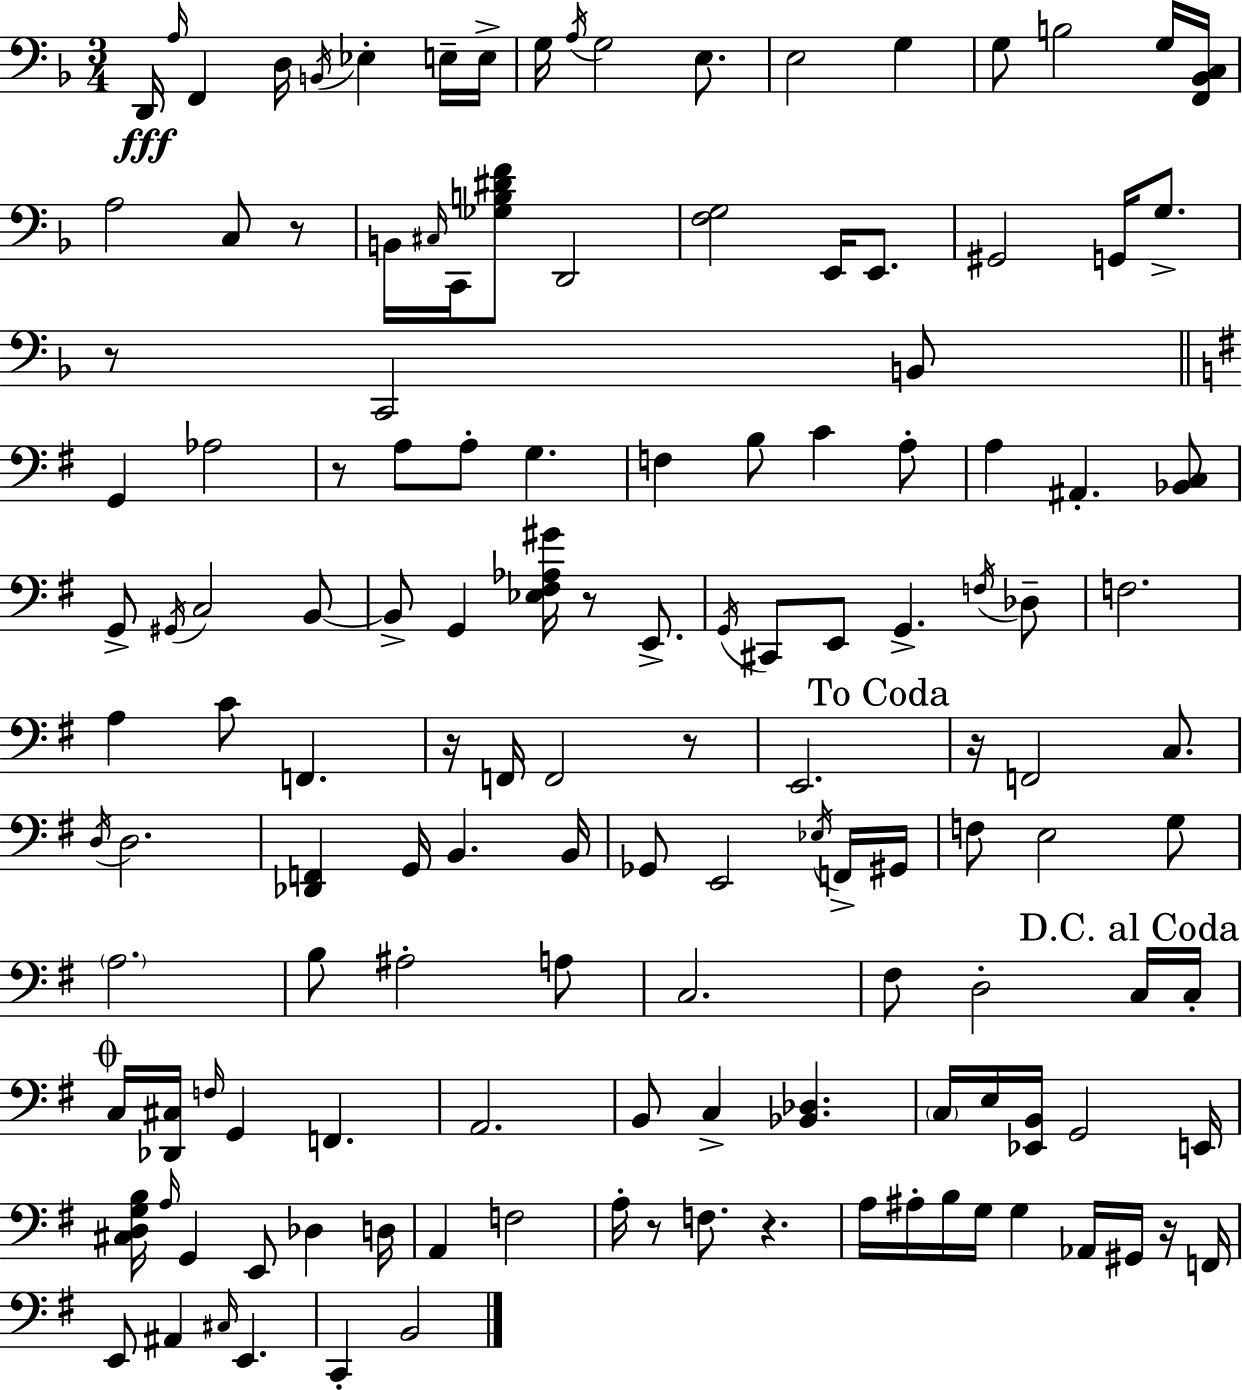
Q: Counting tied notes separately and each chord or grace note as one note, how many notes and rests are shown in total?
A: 139